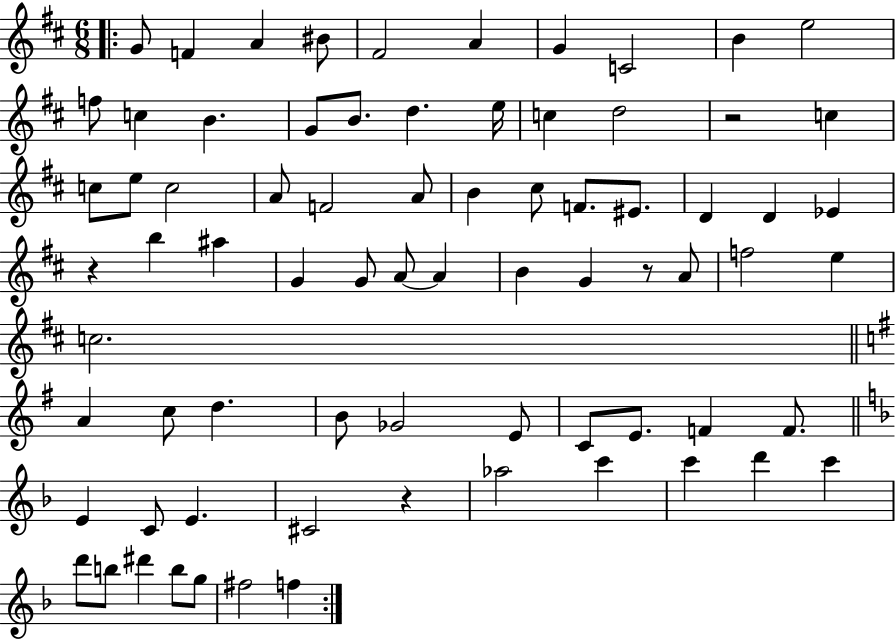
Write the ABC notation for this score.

X:1
T:
M:6/8
L:1/8
K:D
|: G =F2 A2 ^B | F4 A2 | G2 =C4 | B2 e4 |
=f =c2 B3 | G B3/2 d3 e/2 | =c2 d4 | z4 =c2 |
=c e =c4 | A =F4 A | B2 c =F3/2 ^E3/2 | D2 D2 _E2 |
z2 b2 ^a2 | G2 G A- A2 | B2 G2 z A | =f4 e2 |
=c6 ||
K:G
A2 c d3 | B _G4 E | C E3/2 =F2 =F3/2 ||
K:F
E2 C E3 | ^C4 z2 | _a4 c'2 | c'2 d'2 c'2 |
d' =b ^d'2 =b g | ^f4 =f2 :|